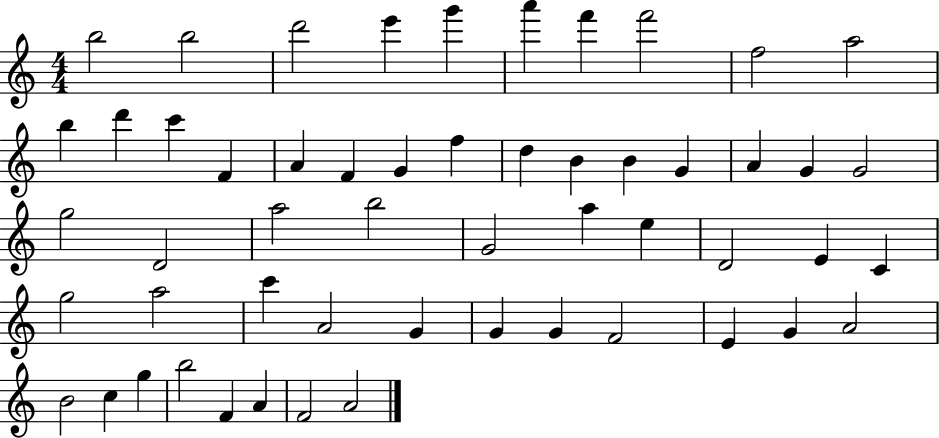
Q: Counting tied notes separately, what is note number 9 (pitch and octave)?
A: F5